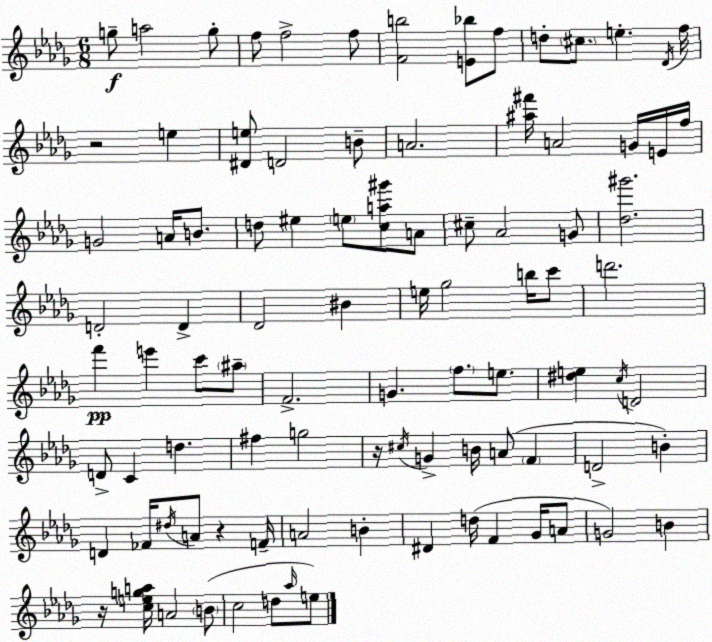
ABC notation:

X:1
T:
M:6/8
L:1/8
K:Bbm
!f!!tenuto!=g =a4 .=g | f !accent!f4 f | [F=b]4 [=E_b] f | .=d ^c3/2 .=e3 {/_D/2} f/2 |
z4 =e2 | [^D=e] =D4 !tenuto!=B | =A6 | [^a^f']/2 =A4 =G/2 =E/2 =f/2 |
=G4 =A/2 =B3/2 | =d ^e2 =e [c=a^g'] =A | !tenuto!^c A4 =G | [d^g']6 |
.=D4 !accent!=D2 | D4 ^B2 | =e/2 g4 =b/2 c' | =d'6 |
!pp!f'2 =e'2 c' !tenuto!^a | !accent!F6 | =G3 f3/2 =e3/2 | [^d=e]2 {/c/2} =D4 |
!accent!=D C2 =d3 | ^f2 =g4 | z/2 {/^c/2} !accent!=G2 =B/2 (=A F2 | !accent!=D4 .=B2) |
=D2 _F/2 {/^d/2} =A z2 !tenuto!=F/2 | =A4 .=B2 | ^D2 (=d/2 F2 G/2 =A | =G4) =B2 |
z/2 [c=e=g=a]/2 =A4 (=B | c4 =d {a/2} =e) |]